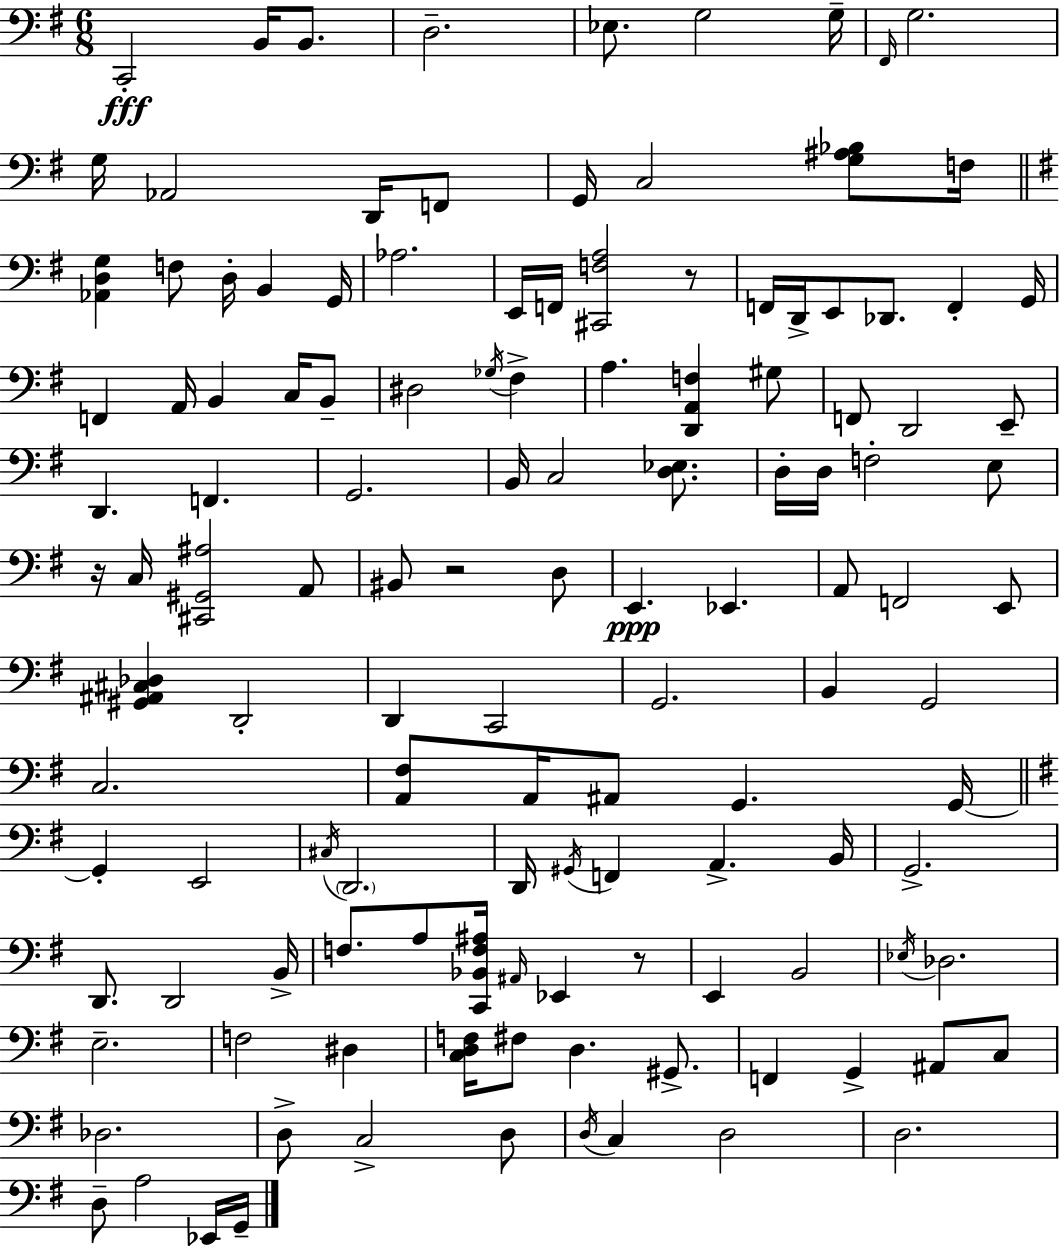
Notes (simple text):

C2/h B2/s B2/e. D3/h. Eb3/e. G3/h G3/s {F#2/s} G3/h. G3/s Ab2/h D2/s F2/e G2/s C3/h [G3,A#3,Bb3]/e F3/s [Ab2,D3,G3]/q F3/e D3/s B2/q G2/s Ab3/h. E2/s F2/s [C#2,F3,A3]/h R/e F2/s D2/s E2/e Db2/e. F2/q G2/s F2/q A2/s B2/q C3/s B2/e D#3/h {Gb3/s} F#3/q A3/q. [D2,A2,F3]/q G#3/e F2/e D2/h E2/e D2/q. F2/q. G2/h. B2/s C3/h [D3,Eb3]/e. D3/s D3/s F3/h E3/e R/s C3/s [C#2,G#2,A#3]/h A2/e B#2/e R/h D3/e E2/q. Eb2/q. A2/e F2/h E2/e [G#2,A#2,C#3,Db3]/q D2/h D2/q C2/h G2/h. B2/q G2/h C3/h. [A2,F#3]/e A2/s A#2/e G2/q. G2/s G2/q E2/h {C#3/s} D2/h. D2/s {G#2/s} F2/q A2/q. B2/s G2/h. D2/e. D2/h B2/s F3/e. A3/e [C2,Bb2,F3,A#3]/s {A#2/s} Eb2/q R/e E2/q B2/h {Eb3/s} Db3/h. E3/h. F3/h D#3/q [C3,D3,F3]/s F#3/e D3/q. G#2/e. F2/q G2/q A#2/e C3/e Db3/h. D3/e C3/h D3/e {D3/s} C3/q D3/h D3/h. D3/e A3/h Eb2/s G2/s